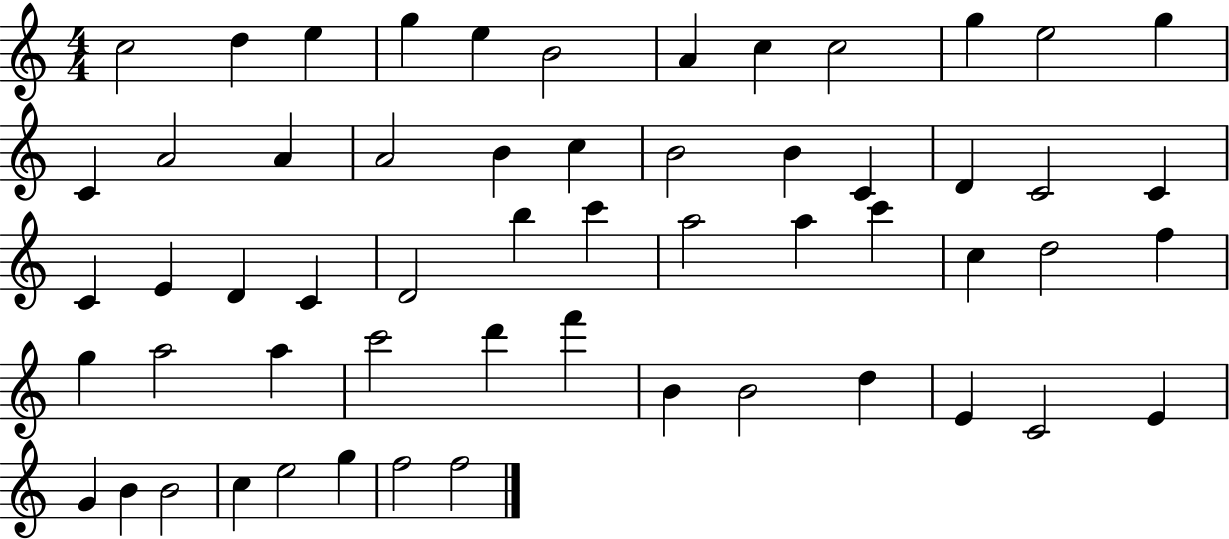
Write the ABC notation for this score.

X:1
T:
M:4/4
L:1/8
K:C
c4 d2 e2 | g2 e2 B4 | A2 c2 c4 | g2 e4 g2 |
C2 A4 A2 | A4 B2 c2 | B4 B2 C2 | D2 C4 C2 |
C2 E2 D2 C2 | D4 b2 c'2 | a4 a2 c'2 | c2 d4 f2 |
g2 a4 a2 | c'4 d'2 f'2 | B2 B4 d2 | E2 C4 E2 |
G2 B2 B4 | c2 e4 g2 | f4 f4 |]